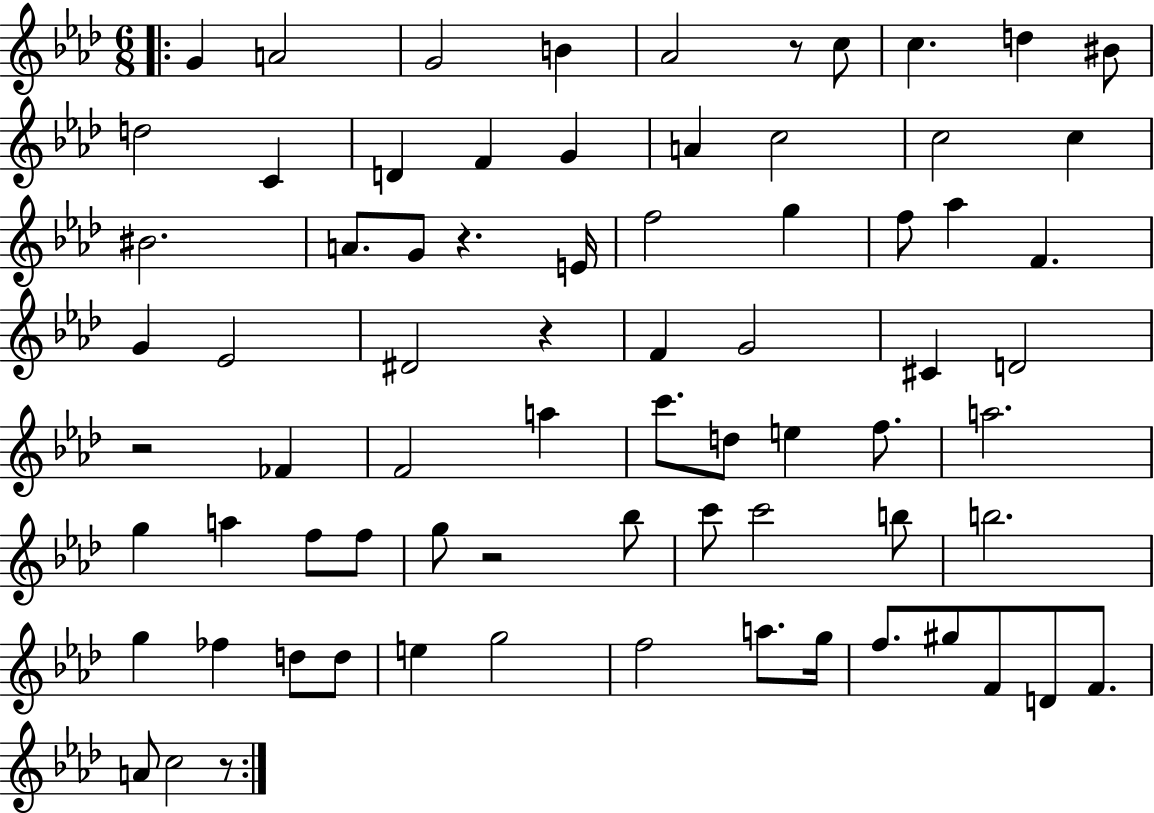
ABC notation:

X:1
T:
M:6/8
L:1/8
K:Ab
|: G2 =A4 | G4 =B2 | A4 z c | c3 =d2 ^B |
=d4 C2 | =D2 F2 G2 | =A2 c4 | c4 c2 |
^B6 | =A3/2 G z3 =E/2 | f4 g2 | f a2 F3 |
G2 E4 | ^D4 z2 | F2 G4 | ^C2 =D4 |
z4 _F2 | F4 =a2 | c'3/2 =d =e2 f3/2 | =a6 |
g2 =a2 f f | g z4 b | c' c'4 =b | =b6 |
g2 _f2 =d =d | =e2 g4 | f4 =a3/2 g/2 | f3/2 ^g F =D F3/2 |
=A c4 z :|